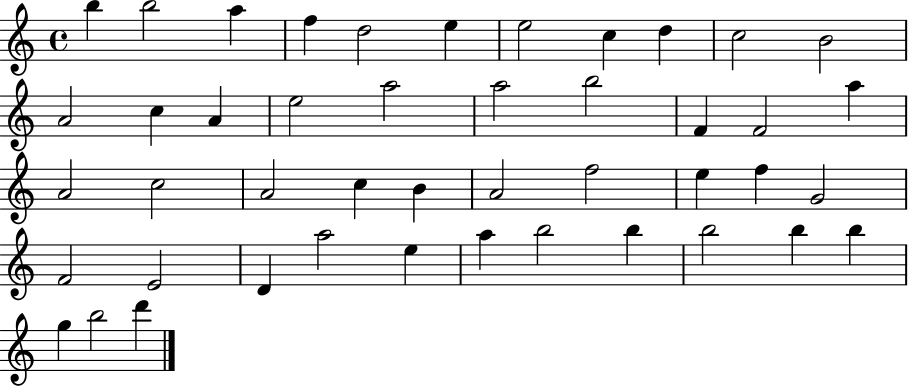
{
  \clef treble
  \time 4/4
  \defaultTimeSignature
  \key c \major
  b''4 b''2 a''4 | f''4 d''2 e''4 | e''2 c''4 d''4 | c''2 b'2 | \break a'2 c''4 a'4 | e''2 a''2 | a''2 b''2 | f'4 f'2 a''4 | \break a'2 c''2 | a'2 c''4 b'4 | a'2 f''2 | e''4 f''4 g'2 | \break f'2 e'2 | d'4 a''2 e''4 | a''4 b''2 b''4 | b''2 b''4 b''4 | \break g''4 b''2 d'''4 | \bar "|."
}